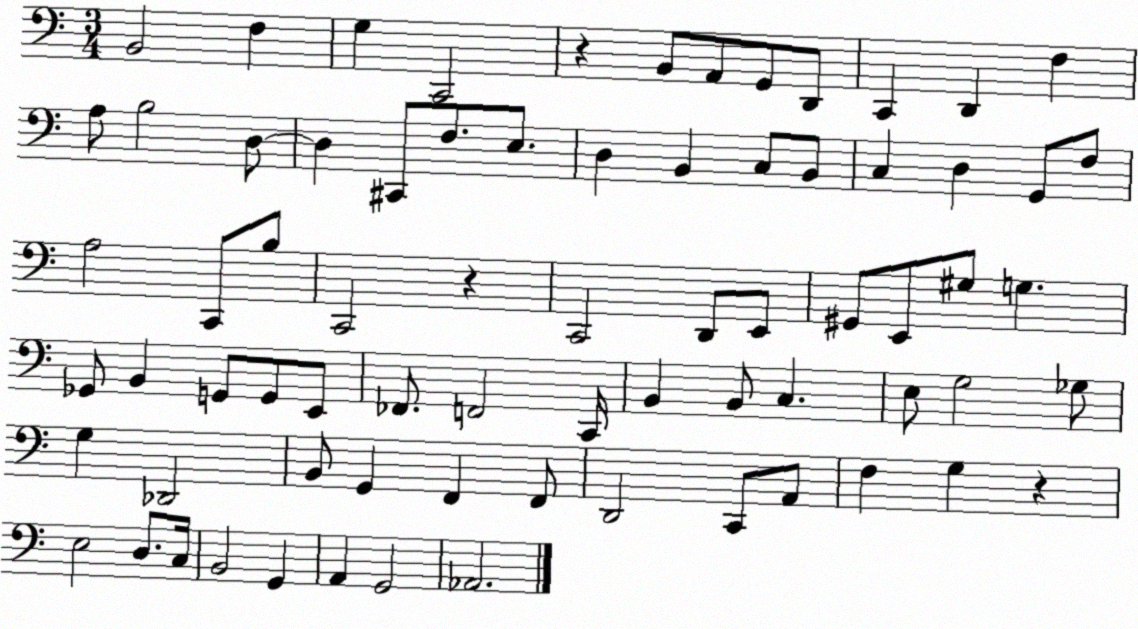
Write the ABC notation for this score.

X:1
T:
M:3/4
L:1/8
K:C clef=bass
B,,4 F,2 | G,2 C,,4 | z2 B,, A,, G,, D,, | C,,2 D,,2 F,2 |
A, B,4 D,- | D,2 ^C,, F,3/2 E,3/2 | D,2 B,,2 C, B,, | C,2 D,2 G,, F, |
A,4 C,, B, | C,,4 z2 | C,,4 D,, E,, | ^G,, E,, ^G, =G,3 |
_G,, B,,2 =G,, =G,, E,, | _F,,3/2 =F,,4 C,,/2 | B,,2 B,, C,3 | E, G,4 _G, |
G,2 _D,,4 | B,, G,,2 F,,2 F,, | D,,4 C,, A,, | F,2 G,2 z2 |
E,4 D,3/2 C,/2 | B,,4 G,,2 | A,,2 G,,4 | _A,,6 |]